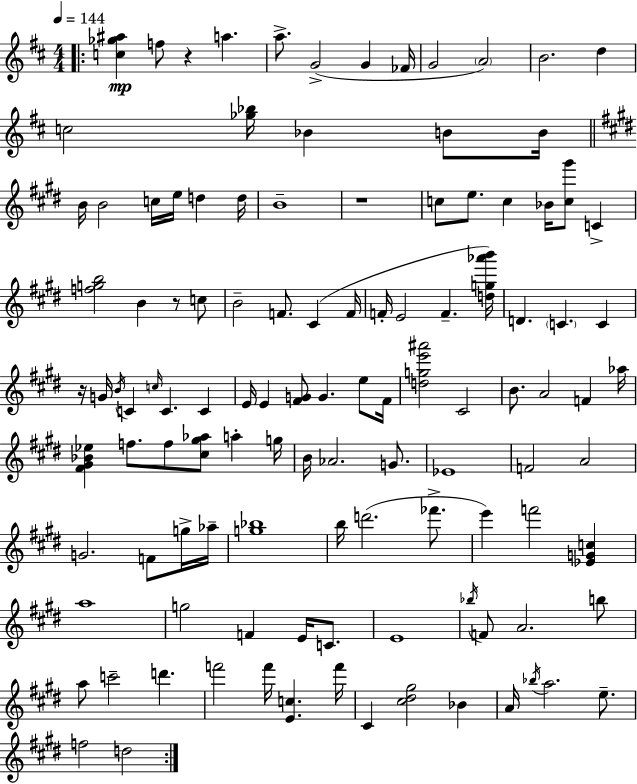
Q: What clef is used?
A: treble